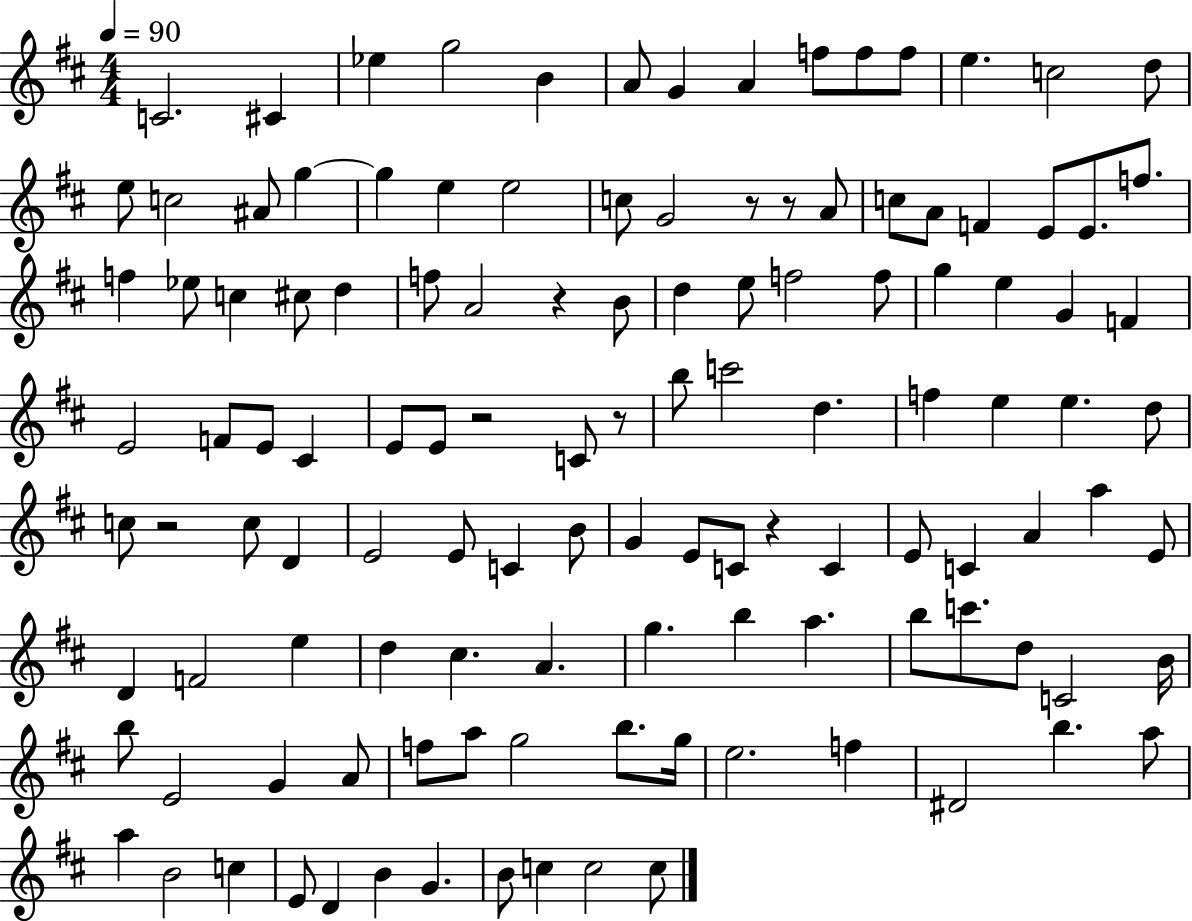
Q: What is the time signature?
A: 4/4